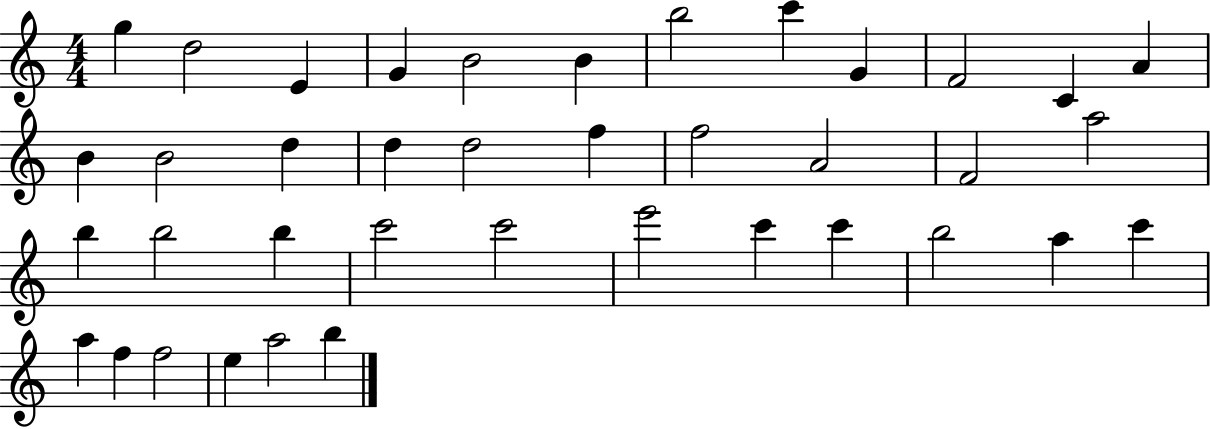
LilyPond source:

{
  \clef treble
  \numericTimeSignature
  \time 4/4
  \key c \major
  g''4 d''2 e'4 | g'4 b'2 b'4 | b''2 c'''4 g'4 | f'2 c'4 a'4 | \break b'4 b'2 d''4 | d''4 d''2 f''4 | f''2 a'2 | f'2 a''2 | \break b''4 b''2 b''4 | c'''2 c'''2 | e'''2 c'''4 c'''4 | b''2 a''4 c'''4 | \break a''4 f''4 f''2 | e''4 a''2 b''4 | \bar "|."
}